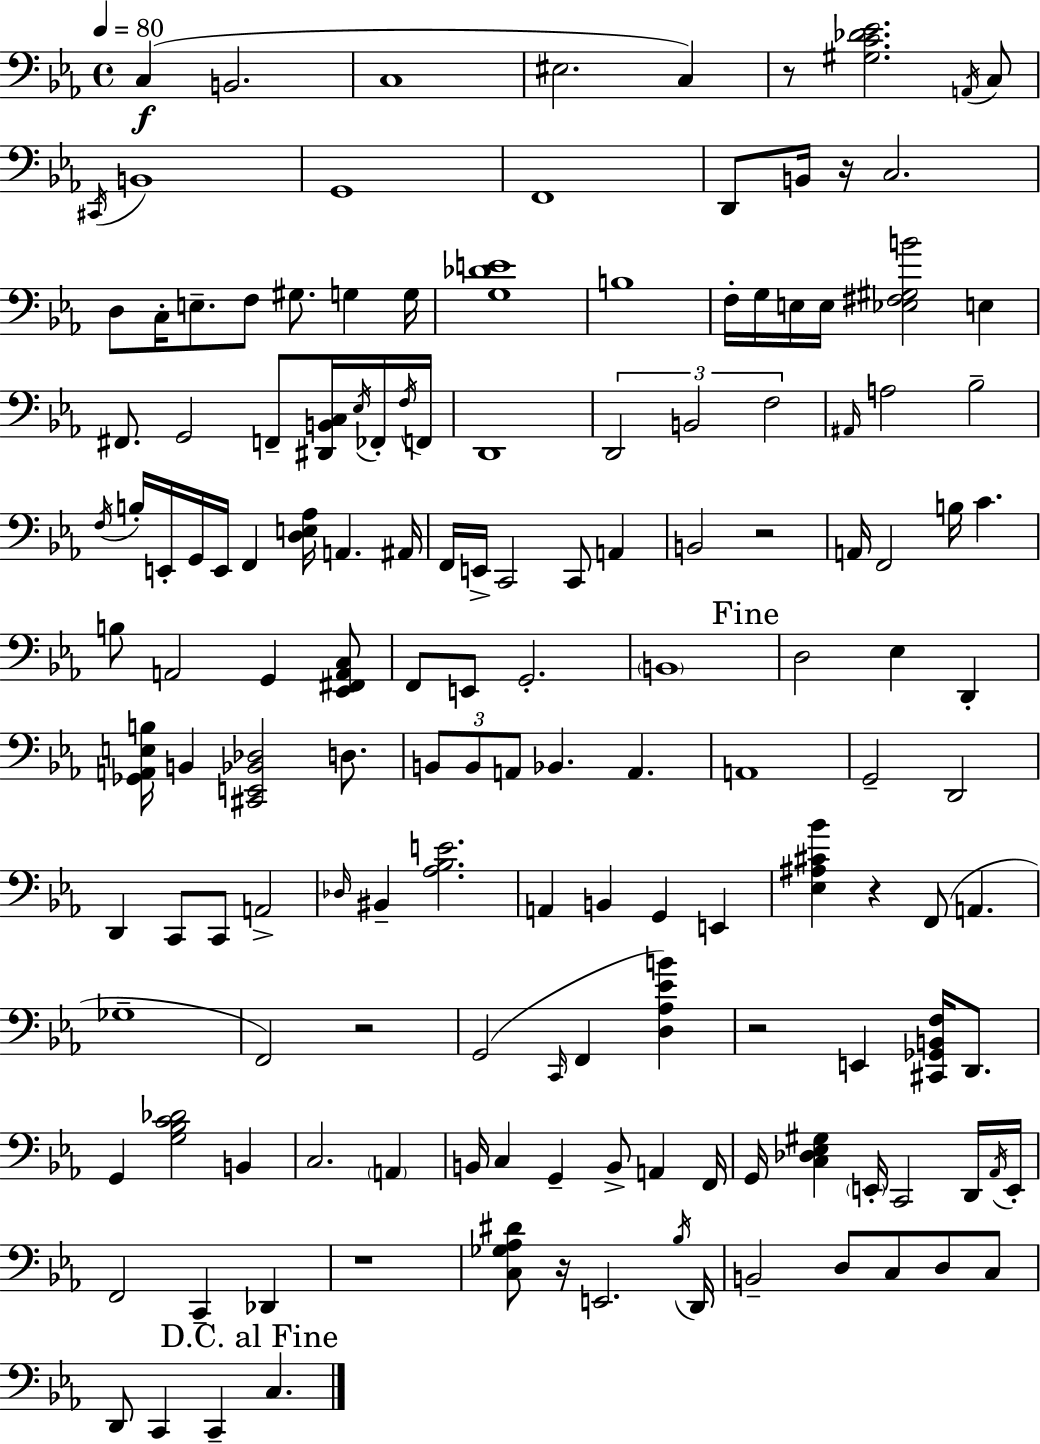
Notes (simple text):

C3/q B2/h. C3/w E#3/h. C3/q R/e [G#3,C4,Db4,Eb4]/h. {A2/s} C3/e {C#2/s} B2/w G2/w F2/w D2/e B2/s R/s C3/h. D3/e C3/s E3/e. F3/e G#3/e. G3/q G3/s [G3,Db4,E4]/w B3/w F3/s G3/s E3/s E3/s [Eb3,F#3,G#3,B4]/h E3/q F#2/e. G2/h F2/e [D#2,B2,C3]/s {Eb3/s} Fb2/s {F3/s} F2/s D2/w 3(D2/h B2/h F3/h) {A#2/s} A3/h Bb3/h {F3/s} B3/s E2/s G2/s E2/s F2/q [D3,E3,Ab3]/s A2/q. A#2/s F2/s E2/s C2/h C2/e A2/q B2/h R/h A2/s F2/h B3/s C4/q. B3/e A2/h G2/q [Eb2,F#2,A2,C3]/e F2/e E2/e G2/h. B2/w D3/h Eb3/q D2/q [Gb2,A2,E3,B3]/s B2/q [C#2,E2,Bb2,Db3]/h D3/e. 3(B2/e B2/e A2/e) Bb2/q. A2/q. A2/w G2/h D2/h D2/q C2/e C2/e A2/h {Db3/s} B#2/q [Ab3,Bb3,E4]/h. A2/q B2/q G2/q E2/q [Eb3,A#3,C#4,Bb4]/q R/q F2/e A2/q. Gb3/w F2/h R/h G2/h {C2/s} F2/q [D3,Ab3,Eb4,B4]/q R/h E2/q [C#2,Gb2,B2,F3]/s D2/e. G2/q [G3,Bb3,C4,Db4]/h B2/q C3/h. A2/q B2/s C3/q G2/q B2/e A2/q F2/s G2/s [C3,Db3,Eb3,G#3]/q E2/s C2/h D2/s {Ab2/s} E2/s F2/h C2/q Db2/q R/w [C3,Gb3,Ab3,D#4]/e R/s E2/h. {Bb3/s} D2/s B2/h D3/e C3/e D3/e C3/e D2/e C2/q C2/q C3/q.